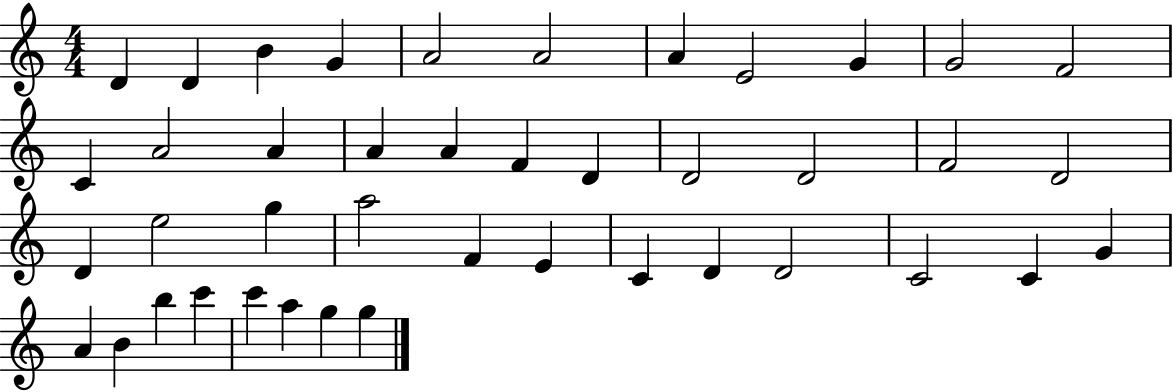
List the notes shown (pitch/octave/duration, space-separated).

D4/q D4/q B4/q G4/q A4/h A4/h A4/q E4/h G4/q G4/h F4/h C4/q A4/h A4/q A4/q A4/q F4/q D4/q D4/h D4/h F4/h D4/h D4/q E5/h G5/q A5/h F4/q E4/q C4/q D4/q D4/h C4/h C4/q G4/q A4/q B4/q B5/q C6/q C6/q A5/q G5/q G5/q